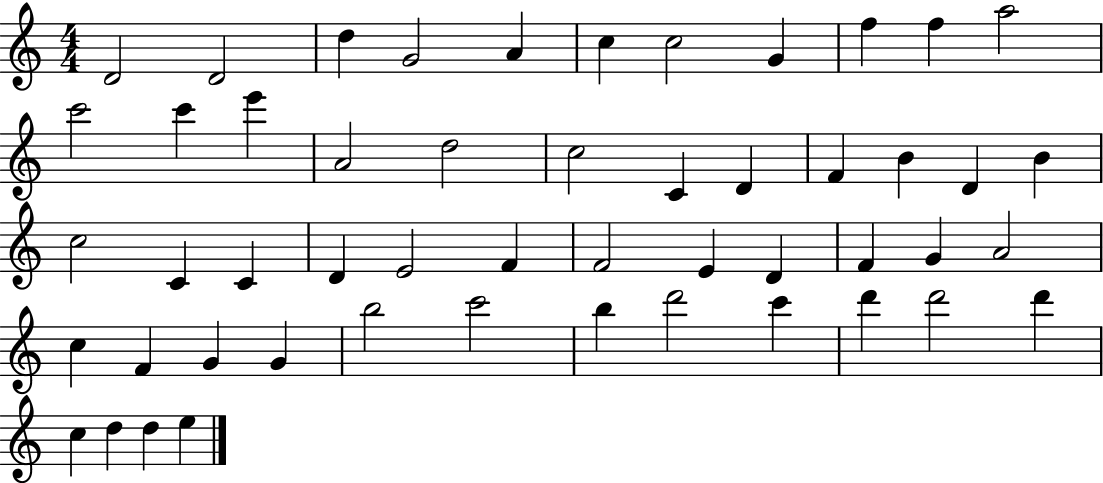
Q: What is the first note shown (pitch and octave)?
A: D4